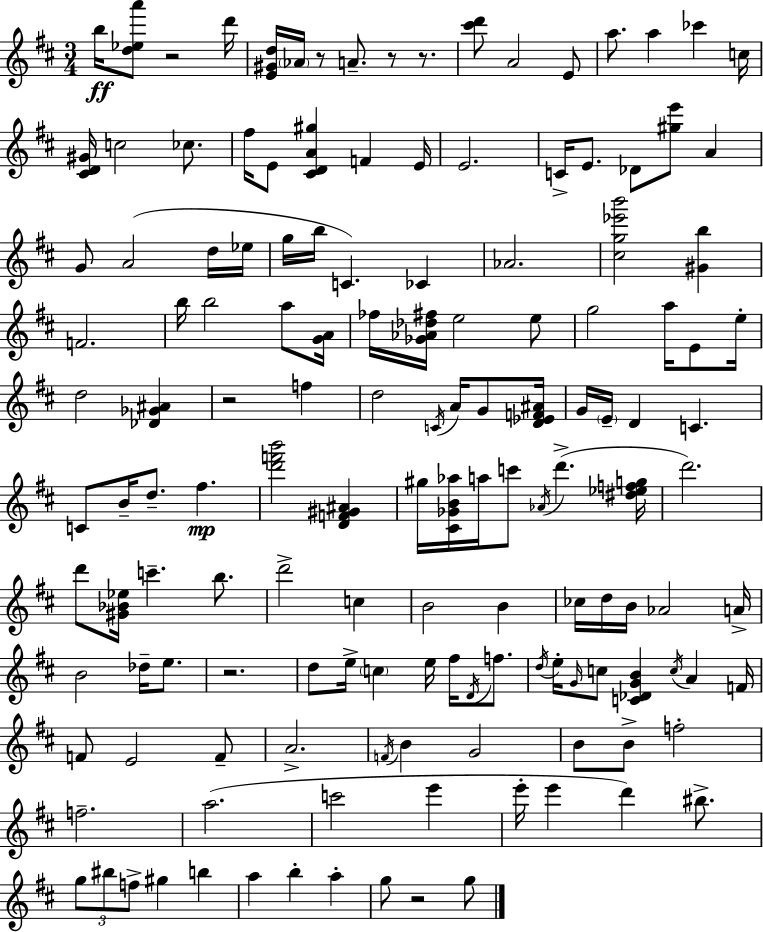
B5/s [D5,Eb5,A6]/e R/h D6/s [E4,G#4,D5]/s Ab4/s R/e A4/e. R/e R/e. [C#6,D6]/e A4/h E4/e A5/e. A5/q Cb6/q C5/s [C#4,D4,G#4]/s C5/h Cb5/e. F#5/s E4/e [C#4,D4,A4,G#5]/q F4/q E4/s E4/h. C4/s E4/e. Db4/e [G#5,E6]/e A4/q G4/e A4/h D5/s Eb5/s G5/s B5/s C4/q. Cb4/q Ab4/h. [C#5,G5,Eb6,B6]/h [G#4,B5]/q F4/h. B5/s B5/h A5/e [G4,A4]/s Fb5/s [Gb4,Ab4,Db5,F#5]/s E5/h E5/e G5/h A5/s E4/e E5/s D5/h [Db4,Gb4,A#4]/q R/h F5/q D5/h {C4/s} A4/s G4/e [D4,Eb4,F4,A#4]/s G4/s E4/s D4/q C4/q. C4/e B4/s D5/e. F#5/q. [D6,F6,B6]/h [D4,F4,G#4,A#4]/q G#5/s [C#4,Gb4,B4,Ab5]/s A5/s C6/e {Ab4/s} D6/q. [D#5,Eb5,F5,G5]/s D6/h. D6/e [G#4,Bb4,Eb5]/s C6/q. B5/e. D6/h C5/q B4/h B4/q Cb5/s D5/s B4/s Ab4/h A4/s B4/h Db5/s E5/e. R/h. D5/e E5/s C5/q E5/s F#5/s {D4/s} F5/e. {D5/s} E5/s {G4/s} C5/e [C4,Db4,G4,B4]/q {C5/s} A4/q F4/s F4/e E4/h F4/e A4/h. {F4/s} B4/q G4/h B4/e B4/e F5/h F5/h. A5/h. C6/h E6/q E6/s E6/q D6/q B#5/e. 3(G5/e B#5/e F5/e) G#5/q B5/q A5/q B5/q A5/q G5/e R/h G5/e